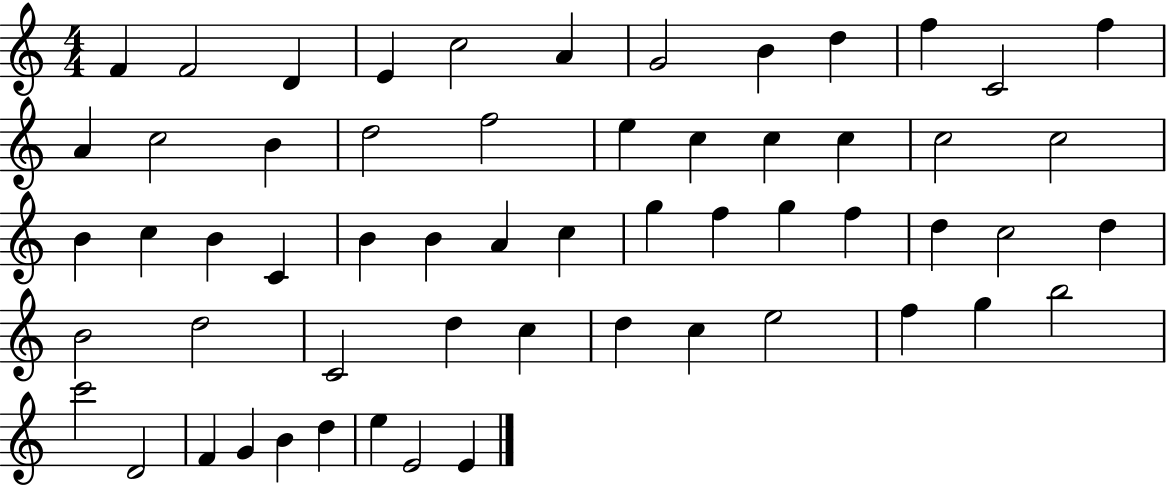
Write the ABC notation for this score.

X:1
T:
M:4/4
L:1/8
K:C
F2 F4 D2 | E2 c4 A2 | G4 B2 d2 | f2 C4 f2 |
A2 c4 B2 | d4 f4 | e2 c2 c2 c2 | c4 c4 |
B2 c2 B2 C2 | B2 B2 A2 c2 | g2 f2 g2 f2 | d2 c4 d2 |
B4 d4 | C4 d2 c2 | d2 c2 e4 | f2 g2 b4 |
c'4 D4 | F2 G2 B2 d2 | e2 E4 E2 |]